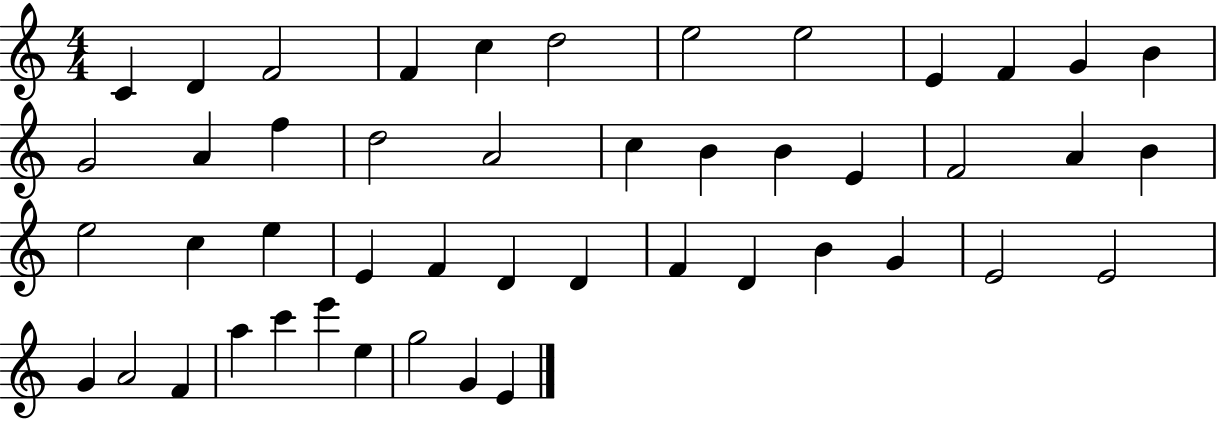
C4/q D4/q F4/h F4/q C5/q D5/h E5/h E5/h E4/q F4/q G4/q B4/q G4/h A4/q F5/q D5/h A4/h C5/q B4/q B4/q E4/q F4/h A4/q B4/q E5/h C5/q E5/q E4/q F4/q D4/q D4/q F4/q D4/q B4/q G4/q E4/h E4/h G4/q A4/h F4/q A5/q C6/q E6/q E5/q G5/h G4/q E4/q